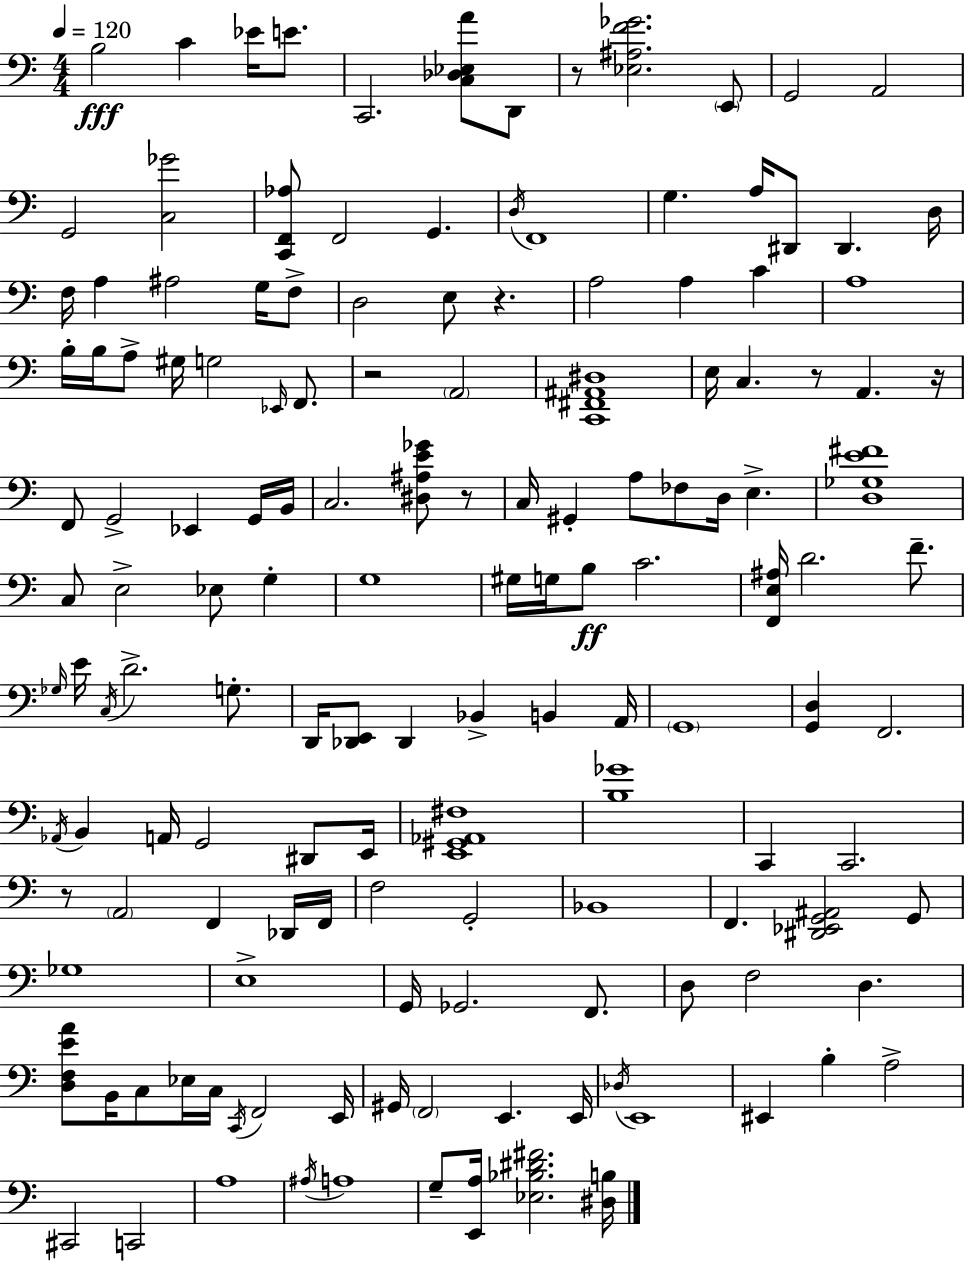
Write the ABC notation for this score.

X:1
T:
M:4/4
L:1/8
Q:1/4=120
K:Am clef=bass
!fff!B,4 C2 _E/2 =E3/2 | C,,6 [C,_D,_E,A] =D,, | z [_E,^A,F_G]6 =E,, | G,,4 A,,4 |
G,,4 [C,_G]4 | [C,,F,,_A,] F,,4 G,,3 | {/D,/2} F,,8 | G,3 A,/2 ^D,, ^D,,3 =D,/2 |
F,/2 A,2 ^A,4 G,/2 !accent!F, | D,4 E, z3 | A,4 A,2 C2 | A,8 |
.B,/2 B,/2 !accent!A, ^G,/2 =G,4 {_E,,/2} F,,3/2 | z4 A,,4 | [C,,^F,,^A,,^D,]8 | E,/2 C,3 z A,,3 z/2 |
F,, !accent!G,,4 _E,,2 G,,/2 B,,/2 | C,6 [^D,^A,E_G] z | C,/2 .^G,,2 A, _F, D,/2 !accent!E,3 | [D,_G,E^F]8 |
C, !accent!E,4 _E, .G,2 | G,8 | ^G,/2 =G,/2 !ff!B, C6 | [F,,E,^A,]/2 D6 !tenuto!F3/2 |
{_G,/2} E/2 {/C,/2} !accent!D6 .=G,3/2 | D,,/2 [_D,,E,,] _D,,2 !accent!_B,,2 =B,,2 A,,/2 | G,,8 | [G,,D,]2 F,,6 |
{/_A,,/2} B,,2 =A,,/2 G,,4 ^D,, E,,/2 | [E,,^G,,_A,,^F,]8 | [B,_G]8 | C,,2 C,,6 |
z A,,4 F,,2 _D,,/2 F,,/2 | F,4 .G,,4 | _B,,8 | F,,3 [^D,,_E,,G,,^A,,]4 G,, |
_G,8 | !accent!E,8 | G,,/2 _G,,6 F,,3/2 | D, F,4 D,3 |
[D,F,EA] B,,/2 C, _E,/2 C,/2 {/C,,/2} F,,4 =E,,/2 | ^G,,/2 F,,4 E,,3 E,,/2 | {/_D,/2} E,,8 | ^E,,2 .B,2 !accent!A,4 |
^C,,4 =C,,4 | A,8 | {/^A,/2} =A,8 | !tenuto!G, [E,,A,]/2 [_E,_B,^D^F]6 [^D,=B,]/2 |]